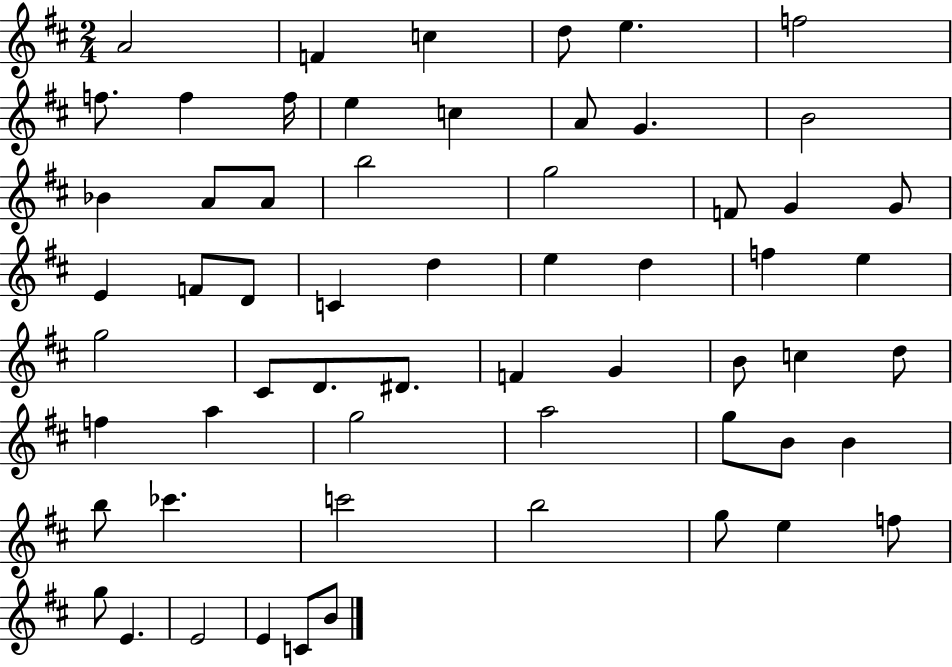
{
  \clef treble
  \numericTimeSignature
  \time 2/4
  \key d \major
  a'2 | f'4 c''4 | d''8 e''4. | f''2 | \break f''8. f''4 f''16 | e''4 c''4 | a'8 g'4. | b'2 | \break bes'4 a'8 a'8 | b''2 | g''2 | f'8 g'4 g'8 | \break e'4 f'8 d'8 | c'4 d''4 | e''4 d''4 | f''4 e''4 | \break g''2 | cis'8 d'8. dis'8. | f'4 g'4 | b'8 c''4 d''8 | \break f''4 a''4 | g''2 | a''2 | g''8 b'8 b'4 | \break b''8 ces'''4. | c'''2 | b''2 | g''8 e''4 f''8 | \break g''8 e'4. | e'2 | e'4 c'8 b'8 | \bar "|."
}